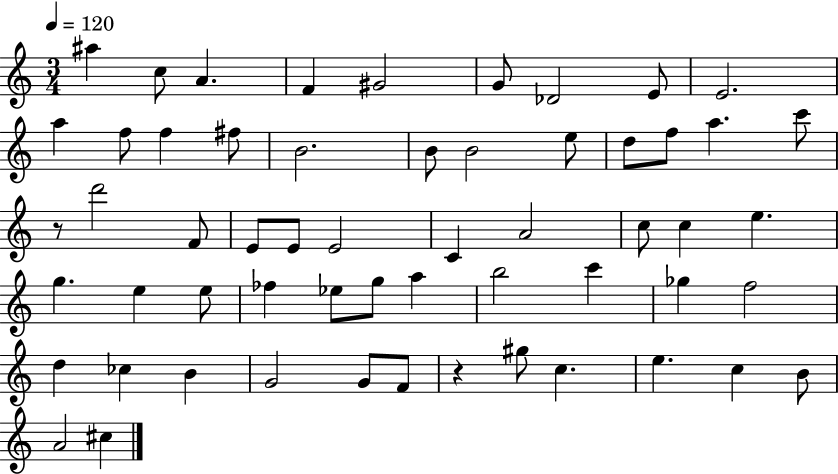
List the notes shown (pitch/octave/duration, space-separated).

A#5/q C5/e A4/q. F4/q G#4/h G4/e Db4/h E4/e E4/h. A5/q F5/e F5/q F#5/e B4/h. B4/e B4/h E5/e D5/e F5/e A5/q. C6/e R/e D6/h F4/e E4/e E4/e E4/h C4/q A4/h C5/e C5/q E5/q. G5/q. E5/q E5/e Fb5/q Eb5/e G5/e A5/q B5/h C6/q Gb5/q F5/h D5/q Cb5/q B4/q G4/h G4/e F4/e R/q G#5/e C5/q. E5/q. C5/q B4/e A4/h C#5/q